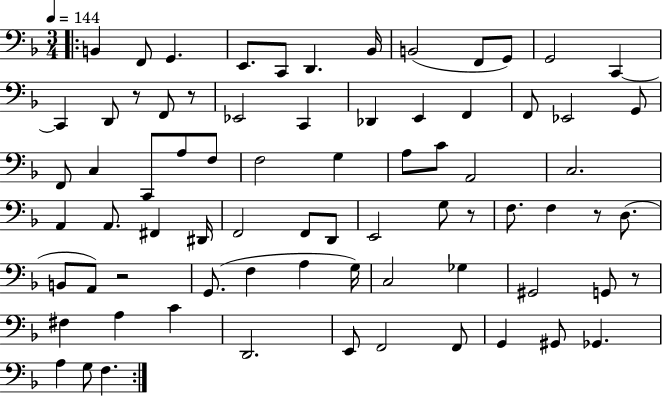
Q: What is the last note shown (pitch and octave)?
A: F3